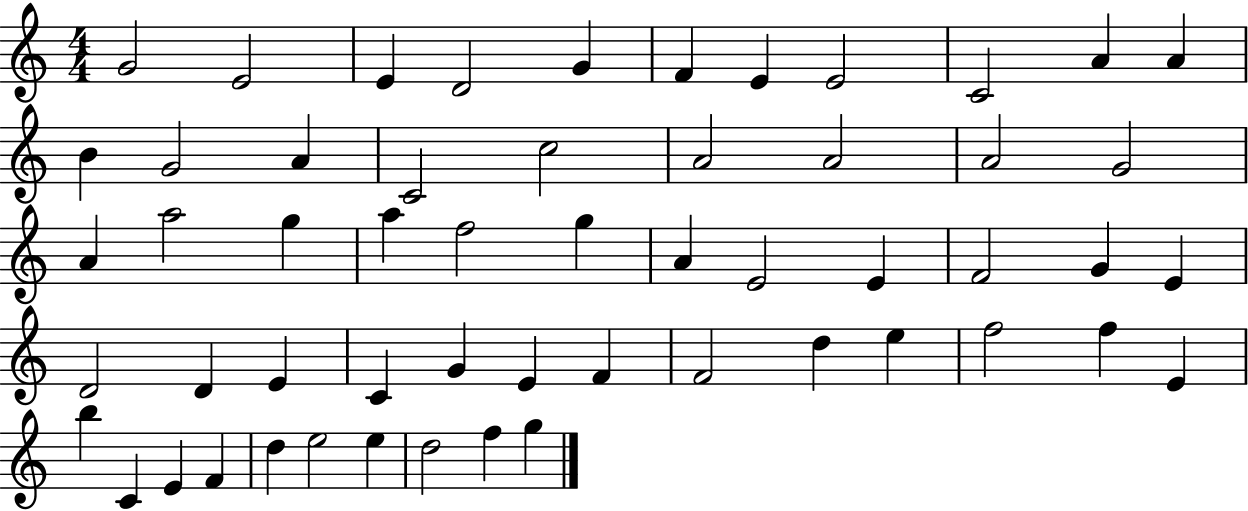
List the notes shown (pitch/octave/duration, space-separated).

G4/h E4/h E4/q D4/h G4/q F4/q E4/q E4/h C4/h A4/q A4/q B4/q G4/h A4/q C4/h C5/h A4/h A4/h A4/h G4/h A4/q A5/h G5/q A5/q F5/h G5/q A4/q E4/h E4/q F4/h G4/q E4/q D4/h D4/q E4/q C4/q G4/q E4/q F4/q F4/h D5/q E5/q F5/h F5/q E4/q B5/q C4/q E4/q F4/q D5/q E5/h E5/q D5/h F5/q G5/q